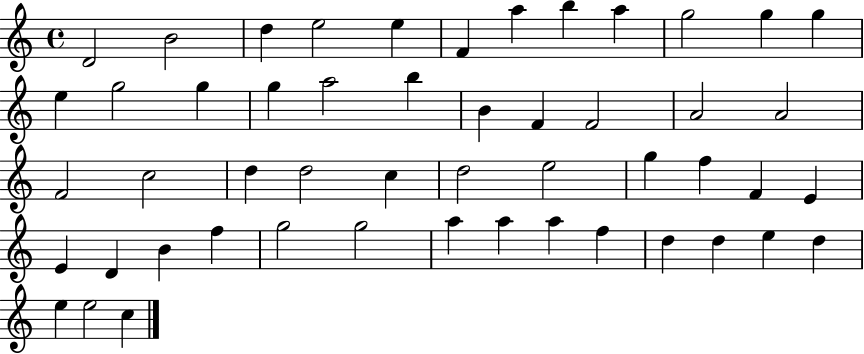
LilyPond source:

{
  \clef treble
  \time 4/4
  \defaultTimeSignature
  \key c \major
  d'2 b'2 | d''4 e''2 e''4 | f'4 a''4 b''4 a''4 | g''2 g''4 g''4 | \break e''4 g''2 g''4 | g''4 a''2 b''4 | b'4 f'4 f'2 | a'2 a'2 | \break f'2 c''2 | d''4 d''2 c''4 | d''2 e''2 | g''4 f''4 f'4 e'4 | \break e'4 d'4 b'4 f''4 | g''2 g''2 | a''4 a''4 a''4 f''4 | d''4 d''4 e''4 d''4 | \break e''4 e''2 c''4 | \bar "|."
}